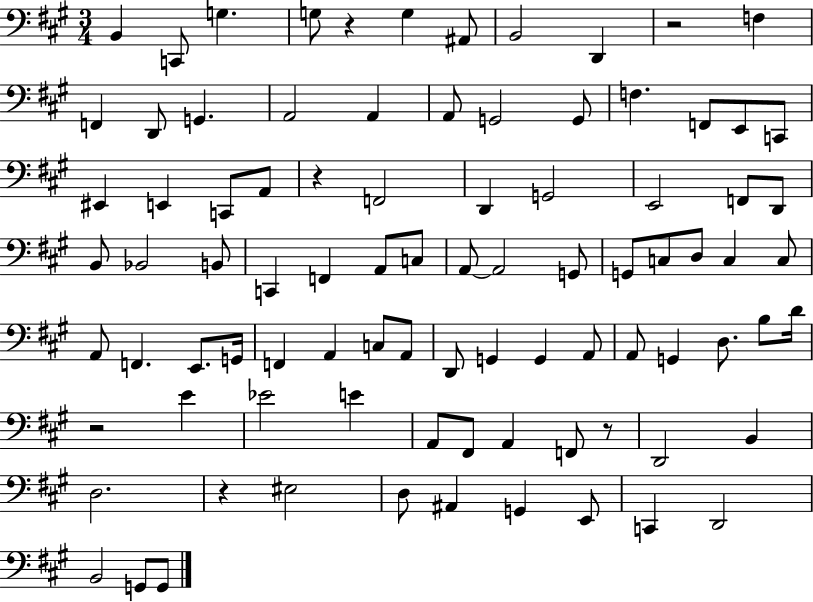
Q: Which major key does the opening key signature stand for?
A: A major